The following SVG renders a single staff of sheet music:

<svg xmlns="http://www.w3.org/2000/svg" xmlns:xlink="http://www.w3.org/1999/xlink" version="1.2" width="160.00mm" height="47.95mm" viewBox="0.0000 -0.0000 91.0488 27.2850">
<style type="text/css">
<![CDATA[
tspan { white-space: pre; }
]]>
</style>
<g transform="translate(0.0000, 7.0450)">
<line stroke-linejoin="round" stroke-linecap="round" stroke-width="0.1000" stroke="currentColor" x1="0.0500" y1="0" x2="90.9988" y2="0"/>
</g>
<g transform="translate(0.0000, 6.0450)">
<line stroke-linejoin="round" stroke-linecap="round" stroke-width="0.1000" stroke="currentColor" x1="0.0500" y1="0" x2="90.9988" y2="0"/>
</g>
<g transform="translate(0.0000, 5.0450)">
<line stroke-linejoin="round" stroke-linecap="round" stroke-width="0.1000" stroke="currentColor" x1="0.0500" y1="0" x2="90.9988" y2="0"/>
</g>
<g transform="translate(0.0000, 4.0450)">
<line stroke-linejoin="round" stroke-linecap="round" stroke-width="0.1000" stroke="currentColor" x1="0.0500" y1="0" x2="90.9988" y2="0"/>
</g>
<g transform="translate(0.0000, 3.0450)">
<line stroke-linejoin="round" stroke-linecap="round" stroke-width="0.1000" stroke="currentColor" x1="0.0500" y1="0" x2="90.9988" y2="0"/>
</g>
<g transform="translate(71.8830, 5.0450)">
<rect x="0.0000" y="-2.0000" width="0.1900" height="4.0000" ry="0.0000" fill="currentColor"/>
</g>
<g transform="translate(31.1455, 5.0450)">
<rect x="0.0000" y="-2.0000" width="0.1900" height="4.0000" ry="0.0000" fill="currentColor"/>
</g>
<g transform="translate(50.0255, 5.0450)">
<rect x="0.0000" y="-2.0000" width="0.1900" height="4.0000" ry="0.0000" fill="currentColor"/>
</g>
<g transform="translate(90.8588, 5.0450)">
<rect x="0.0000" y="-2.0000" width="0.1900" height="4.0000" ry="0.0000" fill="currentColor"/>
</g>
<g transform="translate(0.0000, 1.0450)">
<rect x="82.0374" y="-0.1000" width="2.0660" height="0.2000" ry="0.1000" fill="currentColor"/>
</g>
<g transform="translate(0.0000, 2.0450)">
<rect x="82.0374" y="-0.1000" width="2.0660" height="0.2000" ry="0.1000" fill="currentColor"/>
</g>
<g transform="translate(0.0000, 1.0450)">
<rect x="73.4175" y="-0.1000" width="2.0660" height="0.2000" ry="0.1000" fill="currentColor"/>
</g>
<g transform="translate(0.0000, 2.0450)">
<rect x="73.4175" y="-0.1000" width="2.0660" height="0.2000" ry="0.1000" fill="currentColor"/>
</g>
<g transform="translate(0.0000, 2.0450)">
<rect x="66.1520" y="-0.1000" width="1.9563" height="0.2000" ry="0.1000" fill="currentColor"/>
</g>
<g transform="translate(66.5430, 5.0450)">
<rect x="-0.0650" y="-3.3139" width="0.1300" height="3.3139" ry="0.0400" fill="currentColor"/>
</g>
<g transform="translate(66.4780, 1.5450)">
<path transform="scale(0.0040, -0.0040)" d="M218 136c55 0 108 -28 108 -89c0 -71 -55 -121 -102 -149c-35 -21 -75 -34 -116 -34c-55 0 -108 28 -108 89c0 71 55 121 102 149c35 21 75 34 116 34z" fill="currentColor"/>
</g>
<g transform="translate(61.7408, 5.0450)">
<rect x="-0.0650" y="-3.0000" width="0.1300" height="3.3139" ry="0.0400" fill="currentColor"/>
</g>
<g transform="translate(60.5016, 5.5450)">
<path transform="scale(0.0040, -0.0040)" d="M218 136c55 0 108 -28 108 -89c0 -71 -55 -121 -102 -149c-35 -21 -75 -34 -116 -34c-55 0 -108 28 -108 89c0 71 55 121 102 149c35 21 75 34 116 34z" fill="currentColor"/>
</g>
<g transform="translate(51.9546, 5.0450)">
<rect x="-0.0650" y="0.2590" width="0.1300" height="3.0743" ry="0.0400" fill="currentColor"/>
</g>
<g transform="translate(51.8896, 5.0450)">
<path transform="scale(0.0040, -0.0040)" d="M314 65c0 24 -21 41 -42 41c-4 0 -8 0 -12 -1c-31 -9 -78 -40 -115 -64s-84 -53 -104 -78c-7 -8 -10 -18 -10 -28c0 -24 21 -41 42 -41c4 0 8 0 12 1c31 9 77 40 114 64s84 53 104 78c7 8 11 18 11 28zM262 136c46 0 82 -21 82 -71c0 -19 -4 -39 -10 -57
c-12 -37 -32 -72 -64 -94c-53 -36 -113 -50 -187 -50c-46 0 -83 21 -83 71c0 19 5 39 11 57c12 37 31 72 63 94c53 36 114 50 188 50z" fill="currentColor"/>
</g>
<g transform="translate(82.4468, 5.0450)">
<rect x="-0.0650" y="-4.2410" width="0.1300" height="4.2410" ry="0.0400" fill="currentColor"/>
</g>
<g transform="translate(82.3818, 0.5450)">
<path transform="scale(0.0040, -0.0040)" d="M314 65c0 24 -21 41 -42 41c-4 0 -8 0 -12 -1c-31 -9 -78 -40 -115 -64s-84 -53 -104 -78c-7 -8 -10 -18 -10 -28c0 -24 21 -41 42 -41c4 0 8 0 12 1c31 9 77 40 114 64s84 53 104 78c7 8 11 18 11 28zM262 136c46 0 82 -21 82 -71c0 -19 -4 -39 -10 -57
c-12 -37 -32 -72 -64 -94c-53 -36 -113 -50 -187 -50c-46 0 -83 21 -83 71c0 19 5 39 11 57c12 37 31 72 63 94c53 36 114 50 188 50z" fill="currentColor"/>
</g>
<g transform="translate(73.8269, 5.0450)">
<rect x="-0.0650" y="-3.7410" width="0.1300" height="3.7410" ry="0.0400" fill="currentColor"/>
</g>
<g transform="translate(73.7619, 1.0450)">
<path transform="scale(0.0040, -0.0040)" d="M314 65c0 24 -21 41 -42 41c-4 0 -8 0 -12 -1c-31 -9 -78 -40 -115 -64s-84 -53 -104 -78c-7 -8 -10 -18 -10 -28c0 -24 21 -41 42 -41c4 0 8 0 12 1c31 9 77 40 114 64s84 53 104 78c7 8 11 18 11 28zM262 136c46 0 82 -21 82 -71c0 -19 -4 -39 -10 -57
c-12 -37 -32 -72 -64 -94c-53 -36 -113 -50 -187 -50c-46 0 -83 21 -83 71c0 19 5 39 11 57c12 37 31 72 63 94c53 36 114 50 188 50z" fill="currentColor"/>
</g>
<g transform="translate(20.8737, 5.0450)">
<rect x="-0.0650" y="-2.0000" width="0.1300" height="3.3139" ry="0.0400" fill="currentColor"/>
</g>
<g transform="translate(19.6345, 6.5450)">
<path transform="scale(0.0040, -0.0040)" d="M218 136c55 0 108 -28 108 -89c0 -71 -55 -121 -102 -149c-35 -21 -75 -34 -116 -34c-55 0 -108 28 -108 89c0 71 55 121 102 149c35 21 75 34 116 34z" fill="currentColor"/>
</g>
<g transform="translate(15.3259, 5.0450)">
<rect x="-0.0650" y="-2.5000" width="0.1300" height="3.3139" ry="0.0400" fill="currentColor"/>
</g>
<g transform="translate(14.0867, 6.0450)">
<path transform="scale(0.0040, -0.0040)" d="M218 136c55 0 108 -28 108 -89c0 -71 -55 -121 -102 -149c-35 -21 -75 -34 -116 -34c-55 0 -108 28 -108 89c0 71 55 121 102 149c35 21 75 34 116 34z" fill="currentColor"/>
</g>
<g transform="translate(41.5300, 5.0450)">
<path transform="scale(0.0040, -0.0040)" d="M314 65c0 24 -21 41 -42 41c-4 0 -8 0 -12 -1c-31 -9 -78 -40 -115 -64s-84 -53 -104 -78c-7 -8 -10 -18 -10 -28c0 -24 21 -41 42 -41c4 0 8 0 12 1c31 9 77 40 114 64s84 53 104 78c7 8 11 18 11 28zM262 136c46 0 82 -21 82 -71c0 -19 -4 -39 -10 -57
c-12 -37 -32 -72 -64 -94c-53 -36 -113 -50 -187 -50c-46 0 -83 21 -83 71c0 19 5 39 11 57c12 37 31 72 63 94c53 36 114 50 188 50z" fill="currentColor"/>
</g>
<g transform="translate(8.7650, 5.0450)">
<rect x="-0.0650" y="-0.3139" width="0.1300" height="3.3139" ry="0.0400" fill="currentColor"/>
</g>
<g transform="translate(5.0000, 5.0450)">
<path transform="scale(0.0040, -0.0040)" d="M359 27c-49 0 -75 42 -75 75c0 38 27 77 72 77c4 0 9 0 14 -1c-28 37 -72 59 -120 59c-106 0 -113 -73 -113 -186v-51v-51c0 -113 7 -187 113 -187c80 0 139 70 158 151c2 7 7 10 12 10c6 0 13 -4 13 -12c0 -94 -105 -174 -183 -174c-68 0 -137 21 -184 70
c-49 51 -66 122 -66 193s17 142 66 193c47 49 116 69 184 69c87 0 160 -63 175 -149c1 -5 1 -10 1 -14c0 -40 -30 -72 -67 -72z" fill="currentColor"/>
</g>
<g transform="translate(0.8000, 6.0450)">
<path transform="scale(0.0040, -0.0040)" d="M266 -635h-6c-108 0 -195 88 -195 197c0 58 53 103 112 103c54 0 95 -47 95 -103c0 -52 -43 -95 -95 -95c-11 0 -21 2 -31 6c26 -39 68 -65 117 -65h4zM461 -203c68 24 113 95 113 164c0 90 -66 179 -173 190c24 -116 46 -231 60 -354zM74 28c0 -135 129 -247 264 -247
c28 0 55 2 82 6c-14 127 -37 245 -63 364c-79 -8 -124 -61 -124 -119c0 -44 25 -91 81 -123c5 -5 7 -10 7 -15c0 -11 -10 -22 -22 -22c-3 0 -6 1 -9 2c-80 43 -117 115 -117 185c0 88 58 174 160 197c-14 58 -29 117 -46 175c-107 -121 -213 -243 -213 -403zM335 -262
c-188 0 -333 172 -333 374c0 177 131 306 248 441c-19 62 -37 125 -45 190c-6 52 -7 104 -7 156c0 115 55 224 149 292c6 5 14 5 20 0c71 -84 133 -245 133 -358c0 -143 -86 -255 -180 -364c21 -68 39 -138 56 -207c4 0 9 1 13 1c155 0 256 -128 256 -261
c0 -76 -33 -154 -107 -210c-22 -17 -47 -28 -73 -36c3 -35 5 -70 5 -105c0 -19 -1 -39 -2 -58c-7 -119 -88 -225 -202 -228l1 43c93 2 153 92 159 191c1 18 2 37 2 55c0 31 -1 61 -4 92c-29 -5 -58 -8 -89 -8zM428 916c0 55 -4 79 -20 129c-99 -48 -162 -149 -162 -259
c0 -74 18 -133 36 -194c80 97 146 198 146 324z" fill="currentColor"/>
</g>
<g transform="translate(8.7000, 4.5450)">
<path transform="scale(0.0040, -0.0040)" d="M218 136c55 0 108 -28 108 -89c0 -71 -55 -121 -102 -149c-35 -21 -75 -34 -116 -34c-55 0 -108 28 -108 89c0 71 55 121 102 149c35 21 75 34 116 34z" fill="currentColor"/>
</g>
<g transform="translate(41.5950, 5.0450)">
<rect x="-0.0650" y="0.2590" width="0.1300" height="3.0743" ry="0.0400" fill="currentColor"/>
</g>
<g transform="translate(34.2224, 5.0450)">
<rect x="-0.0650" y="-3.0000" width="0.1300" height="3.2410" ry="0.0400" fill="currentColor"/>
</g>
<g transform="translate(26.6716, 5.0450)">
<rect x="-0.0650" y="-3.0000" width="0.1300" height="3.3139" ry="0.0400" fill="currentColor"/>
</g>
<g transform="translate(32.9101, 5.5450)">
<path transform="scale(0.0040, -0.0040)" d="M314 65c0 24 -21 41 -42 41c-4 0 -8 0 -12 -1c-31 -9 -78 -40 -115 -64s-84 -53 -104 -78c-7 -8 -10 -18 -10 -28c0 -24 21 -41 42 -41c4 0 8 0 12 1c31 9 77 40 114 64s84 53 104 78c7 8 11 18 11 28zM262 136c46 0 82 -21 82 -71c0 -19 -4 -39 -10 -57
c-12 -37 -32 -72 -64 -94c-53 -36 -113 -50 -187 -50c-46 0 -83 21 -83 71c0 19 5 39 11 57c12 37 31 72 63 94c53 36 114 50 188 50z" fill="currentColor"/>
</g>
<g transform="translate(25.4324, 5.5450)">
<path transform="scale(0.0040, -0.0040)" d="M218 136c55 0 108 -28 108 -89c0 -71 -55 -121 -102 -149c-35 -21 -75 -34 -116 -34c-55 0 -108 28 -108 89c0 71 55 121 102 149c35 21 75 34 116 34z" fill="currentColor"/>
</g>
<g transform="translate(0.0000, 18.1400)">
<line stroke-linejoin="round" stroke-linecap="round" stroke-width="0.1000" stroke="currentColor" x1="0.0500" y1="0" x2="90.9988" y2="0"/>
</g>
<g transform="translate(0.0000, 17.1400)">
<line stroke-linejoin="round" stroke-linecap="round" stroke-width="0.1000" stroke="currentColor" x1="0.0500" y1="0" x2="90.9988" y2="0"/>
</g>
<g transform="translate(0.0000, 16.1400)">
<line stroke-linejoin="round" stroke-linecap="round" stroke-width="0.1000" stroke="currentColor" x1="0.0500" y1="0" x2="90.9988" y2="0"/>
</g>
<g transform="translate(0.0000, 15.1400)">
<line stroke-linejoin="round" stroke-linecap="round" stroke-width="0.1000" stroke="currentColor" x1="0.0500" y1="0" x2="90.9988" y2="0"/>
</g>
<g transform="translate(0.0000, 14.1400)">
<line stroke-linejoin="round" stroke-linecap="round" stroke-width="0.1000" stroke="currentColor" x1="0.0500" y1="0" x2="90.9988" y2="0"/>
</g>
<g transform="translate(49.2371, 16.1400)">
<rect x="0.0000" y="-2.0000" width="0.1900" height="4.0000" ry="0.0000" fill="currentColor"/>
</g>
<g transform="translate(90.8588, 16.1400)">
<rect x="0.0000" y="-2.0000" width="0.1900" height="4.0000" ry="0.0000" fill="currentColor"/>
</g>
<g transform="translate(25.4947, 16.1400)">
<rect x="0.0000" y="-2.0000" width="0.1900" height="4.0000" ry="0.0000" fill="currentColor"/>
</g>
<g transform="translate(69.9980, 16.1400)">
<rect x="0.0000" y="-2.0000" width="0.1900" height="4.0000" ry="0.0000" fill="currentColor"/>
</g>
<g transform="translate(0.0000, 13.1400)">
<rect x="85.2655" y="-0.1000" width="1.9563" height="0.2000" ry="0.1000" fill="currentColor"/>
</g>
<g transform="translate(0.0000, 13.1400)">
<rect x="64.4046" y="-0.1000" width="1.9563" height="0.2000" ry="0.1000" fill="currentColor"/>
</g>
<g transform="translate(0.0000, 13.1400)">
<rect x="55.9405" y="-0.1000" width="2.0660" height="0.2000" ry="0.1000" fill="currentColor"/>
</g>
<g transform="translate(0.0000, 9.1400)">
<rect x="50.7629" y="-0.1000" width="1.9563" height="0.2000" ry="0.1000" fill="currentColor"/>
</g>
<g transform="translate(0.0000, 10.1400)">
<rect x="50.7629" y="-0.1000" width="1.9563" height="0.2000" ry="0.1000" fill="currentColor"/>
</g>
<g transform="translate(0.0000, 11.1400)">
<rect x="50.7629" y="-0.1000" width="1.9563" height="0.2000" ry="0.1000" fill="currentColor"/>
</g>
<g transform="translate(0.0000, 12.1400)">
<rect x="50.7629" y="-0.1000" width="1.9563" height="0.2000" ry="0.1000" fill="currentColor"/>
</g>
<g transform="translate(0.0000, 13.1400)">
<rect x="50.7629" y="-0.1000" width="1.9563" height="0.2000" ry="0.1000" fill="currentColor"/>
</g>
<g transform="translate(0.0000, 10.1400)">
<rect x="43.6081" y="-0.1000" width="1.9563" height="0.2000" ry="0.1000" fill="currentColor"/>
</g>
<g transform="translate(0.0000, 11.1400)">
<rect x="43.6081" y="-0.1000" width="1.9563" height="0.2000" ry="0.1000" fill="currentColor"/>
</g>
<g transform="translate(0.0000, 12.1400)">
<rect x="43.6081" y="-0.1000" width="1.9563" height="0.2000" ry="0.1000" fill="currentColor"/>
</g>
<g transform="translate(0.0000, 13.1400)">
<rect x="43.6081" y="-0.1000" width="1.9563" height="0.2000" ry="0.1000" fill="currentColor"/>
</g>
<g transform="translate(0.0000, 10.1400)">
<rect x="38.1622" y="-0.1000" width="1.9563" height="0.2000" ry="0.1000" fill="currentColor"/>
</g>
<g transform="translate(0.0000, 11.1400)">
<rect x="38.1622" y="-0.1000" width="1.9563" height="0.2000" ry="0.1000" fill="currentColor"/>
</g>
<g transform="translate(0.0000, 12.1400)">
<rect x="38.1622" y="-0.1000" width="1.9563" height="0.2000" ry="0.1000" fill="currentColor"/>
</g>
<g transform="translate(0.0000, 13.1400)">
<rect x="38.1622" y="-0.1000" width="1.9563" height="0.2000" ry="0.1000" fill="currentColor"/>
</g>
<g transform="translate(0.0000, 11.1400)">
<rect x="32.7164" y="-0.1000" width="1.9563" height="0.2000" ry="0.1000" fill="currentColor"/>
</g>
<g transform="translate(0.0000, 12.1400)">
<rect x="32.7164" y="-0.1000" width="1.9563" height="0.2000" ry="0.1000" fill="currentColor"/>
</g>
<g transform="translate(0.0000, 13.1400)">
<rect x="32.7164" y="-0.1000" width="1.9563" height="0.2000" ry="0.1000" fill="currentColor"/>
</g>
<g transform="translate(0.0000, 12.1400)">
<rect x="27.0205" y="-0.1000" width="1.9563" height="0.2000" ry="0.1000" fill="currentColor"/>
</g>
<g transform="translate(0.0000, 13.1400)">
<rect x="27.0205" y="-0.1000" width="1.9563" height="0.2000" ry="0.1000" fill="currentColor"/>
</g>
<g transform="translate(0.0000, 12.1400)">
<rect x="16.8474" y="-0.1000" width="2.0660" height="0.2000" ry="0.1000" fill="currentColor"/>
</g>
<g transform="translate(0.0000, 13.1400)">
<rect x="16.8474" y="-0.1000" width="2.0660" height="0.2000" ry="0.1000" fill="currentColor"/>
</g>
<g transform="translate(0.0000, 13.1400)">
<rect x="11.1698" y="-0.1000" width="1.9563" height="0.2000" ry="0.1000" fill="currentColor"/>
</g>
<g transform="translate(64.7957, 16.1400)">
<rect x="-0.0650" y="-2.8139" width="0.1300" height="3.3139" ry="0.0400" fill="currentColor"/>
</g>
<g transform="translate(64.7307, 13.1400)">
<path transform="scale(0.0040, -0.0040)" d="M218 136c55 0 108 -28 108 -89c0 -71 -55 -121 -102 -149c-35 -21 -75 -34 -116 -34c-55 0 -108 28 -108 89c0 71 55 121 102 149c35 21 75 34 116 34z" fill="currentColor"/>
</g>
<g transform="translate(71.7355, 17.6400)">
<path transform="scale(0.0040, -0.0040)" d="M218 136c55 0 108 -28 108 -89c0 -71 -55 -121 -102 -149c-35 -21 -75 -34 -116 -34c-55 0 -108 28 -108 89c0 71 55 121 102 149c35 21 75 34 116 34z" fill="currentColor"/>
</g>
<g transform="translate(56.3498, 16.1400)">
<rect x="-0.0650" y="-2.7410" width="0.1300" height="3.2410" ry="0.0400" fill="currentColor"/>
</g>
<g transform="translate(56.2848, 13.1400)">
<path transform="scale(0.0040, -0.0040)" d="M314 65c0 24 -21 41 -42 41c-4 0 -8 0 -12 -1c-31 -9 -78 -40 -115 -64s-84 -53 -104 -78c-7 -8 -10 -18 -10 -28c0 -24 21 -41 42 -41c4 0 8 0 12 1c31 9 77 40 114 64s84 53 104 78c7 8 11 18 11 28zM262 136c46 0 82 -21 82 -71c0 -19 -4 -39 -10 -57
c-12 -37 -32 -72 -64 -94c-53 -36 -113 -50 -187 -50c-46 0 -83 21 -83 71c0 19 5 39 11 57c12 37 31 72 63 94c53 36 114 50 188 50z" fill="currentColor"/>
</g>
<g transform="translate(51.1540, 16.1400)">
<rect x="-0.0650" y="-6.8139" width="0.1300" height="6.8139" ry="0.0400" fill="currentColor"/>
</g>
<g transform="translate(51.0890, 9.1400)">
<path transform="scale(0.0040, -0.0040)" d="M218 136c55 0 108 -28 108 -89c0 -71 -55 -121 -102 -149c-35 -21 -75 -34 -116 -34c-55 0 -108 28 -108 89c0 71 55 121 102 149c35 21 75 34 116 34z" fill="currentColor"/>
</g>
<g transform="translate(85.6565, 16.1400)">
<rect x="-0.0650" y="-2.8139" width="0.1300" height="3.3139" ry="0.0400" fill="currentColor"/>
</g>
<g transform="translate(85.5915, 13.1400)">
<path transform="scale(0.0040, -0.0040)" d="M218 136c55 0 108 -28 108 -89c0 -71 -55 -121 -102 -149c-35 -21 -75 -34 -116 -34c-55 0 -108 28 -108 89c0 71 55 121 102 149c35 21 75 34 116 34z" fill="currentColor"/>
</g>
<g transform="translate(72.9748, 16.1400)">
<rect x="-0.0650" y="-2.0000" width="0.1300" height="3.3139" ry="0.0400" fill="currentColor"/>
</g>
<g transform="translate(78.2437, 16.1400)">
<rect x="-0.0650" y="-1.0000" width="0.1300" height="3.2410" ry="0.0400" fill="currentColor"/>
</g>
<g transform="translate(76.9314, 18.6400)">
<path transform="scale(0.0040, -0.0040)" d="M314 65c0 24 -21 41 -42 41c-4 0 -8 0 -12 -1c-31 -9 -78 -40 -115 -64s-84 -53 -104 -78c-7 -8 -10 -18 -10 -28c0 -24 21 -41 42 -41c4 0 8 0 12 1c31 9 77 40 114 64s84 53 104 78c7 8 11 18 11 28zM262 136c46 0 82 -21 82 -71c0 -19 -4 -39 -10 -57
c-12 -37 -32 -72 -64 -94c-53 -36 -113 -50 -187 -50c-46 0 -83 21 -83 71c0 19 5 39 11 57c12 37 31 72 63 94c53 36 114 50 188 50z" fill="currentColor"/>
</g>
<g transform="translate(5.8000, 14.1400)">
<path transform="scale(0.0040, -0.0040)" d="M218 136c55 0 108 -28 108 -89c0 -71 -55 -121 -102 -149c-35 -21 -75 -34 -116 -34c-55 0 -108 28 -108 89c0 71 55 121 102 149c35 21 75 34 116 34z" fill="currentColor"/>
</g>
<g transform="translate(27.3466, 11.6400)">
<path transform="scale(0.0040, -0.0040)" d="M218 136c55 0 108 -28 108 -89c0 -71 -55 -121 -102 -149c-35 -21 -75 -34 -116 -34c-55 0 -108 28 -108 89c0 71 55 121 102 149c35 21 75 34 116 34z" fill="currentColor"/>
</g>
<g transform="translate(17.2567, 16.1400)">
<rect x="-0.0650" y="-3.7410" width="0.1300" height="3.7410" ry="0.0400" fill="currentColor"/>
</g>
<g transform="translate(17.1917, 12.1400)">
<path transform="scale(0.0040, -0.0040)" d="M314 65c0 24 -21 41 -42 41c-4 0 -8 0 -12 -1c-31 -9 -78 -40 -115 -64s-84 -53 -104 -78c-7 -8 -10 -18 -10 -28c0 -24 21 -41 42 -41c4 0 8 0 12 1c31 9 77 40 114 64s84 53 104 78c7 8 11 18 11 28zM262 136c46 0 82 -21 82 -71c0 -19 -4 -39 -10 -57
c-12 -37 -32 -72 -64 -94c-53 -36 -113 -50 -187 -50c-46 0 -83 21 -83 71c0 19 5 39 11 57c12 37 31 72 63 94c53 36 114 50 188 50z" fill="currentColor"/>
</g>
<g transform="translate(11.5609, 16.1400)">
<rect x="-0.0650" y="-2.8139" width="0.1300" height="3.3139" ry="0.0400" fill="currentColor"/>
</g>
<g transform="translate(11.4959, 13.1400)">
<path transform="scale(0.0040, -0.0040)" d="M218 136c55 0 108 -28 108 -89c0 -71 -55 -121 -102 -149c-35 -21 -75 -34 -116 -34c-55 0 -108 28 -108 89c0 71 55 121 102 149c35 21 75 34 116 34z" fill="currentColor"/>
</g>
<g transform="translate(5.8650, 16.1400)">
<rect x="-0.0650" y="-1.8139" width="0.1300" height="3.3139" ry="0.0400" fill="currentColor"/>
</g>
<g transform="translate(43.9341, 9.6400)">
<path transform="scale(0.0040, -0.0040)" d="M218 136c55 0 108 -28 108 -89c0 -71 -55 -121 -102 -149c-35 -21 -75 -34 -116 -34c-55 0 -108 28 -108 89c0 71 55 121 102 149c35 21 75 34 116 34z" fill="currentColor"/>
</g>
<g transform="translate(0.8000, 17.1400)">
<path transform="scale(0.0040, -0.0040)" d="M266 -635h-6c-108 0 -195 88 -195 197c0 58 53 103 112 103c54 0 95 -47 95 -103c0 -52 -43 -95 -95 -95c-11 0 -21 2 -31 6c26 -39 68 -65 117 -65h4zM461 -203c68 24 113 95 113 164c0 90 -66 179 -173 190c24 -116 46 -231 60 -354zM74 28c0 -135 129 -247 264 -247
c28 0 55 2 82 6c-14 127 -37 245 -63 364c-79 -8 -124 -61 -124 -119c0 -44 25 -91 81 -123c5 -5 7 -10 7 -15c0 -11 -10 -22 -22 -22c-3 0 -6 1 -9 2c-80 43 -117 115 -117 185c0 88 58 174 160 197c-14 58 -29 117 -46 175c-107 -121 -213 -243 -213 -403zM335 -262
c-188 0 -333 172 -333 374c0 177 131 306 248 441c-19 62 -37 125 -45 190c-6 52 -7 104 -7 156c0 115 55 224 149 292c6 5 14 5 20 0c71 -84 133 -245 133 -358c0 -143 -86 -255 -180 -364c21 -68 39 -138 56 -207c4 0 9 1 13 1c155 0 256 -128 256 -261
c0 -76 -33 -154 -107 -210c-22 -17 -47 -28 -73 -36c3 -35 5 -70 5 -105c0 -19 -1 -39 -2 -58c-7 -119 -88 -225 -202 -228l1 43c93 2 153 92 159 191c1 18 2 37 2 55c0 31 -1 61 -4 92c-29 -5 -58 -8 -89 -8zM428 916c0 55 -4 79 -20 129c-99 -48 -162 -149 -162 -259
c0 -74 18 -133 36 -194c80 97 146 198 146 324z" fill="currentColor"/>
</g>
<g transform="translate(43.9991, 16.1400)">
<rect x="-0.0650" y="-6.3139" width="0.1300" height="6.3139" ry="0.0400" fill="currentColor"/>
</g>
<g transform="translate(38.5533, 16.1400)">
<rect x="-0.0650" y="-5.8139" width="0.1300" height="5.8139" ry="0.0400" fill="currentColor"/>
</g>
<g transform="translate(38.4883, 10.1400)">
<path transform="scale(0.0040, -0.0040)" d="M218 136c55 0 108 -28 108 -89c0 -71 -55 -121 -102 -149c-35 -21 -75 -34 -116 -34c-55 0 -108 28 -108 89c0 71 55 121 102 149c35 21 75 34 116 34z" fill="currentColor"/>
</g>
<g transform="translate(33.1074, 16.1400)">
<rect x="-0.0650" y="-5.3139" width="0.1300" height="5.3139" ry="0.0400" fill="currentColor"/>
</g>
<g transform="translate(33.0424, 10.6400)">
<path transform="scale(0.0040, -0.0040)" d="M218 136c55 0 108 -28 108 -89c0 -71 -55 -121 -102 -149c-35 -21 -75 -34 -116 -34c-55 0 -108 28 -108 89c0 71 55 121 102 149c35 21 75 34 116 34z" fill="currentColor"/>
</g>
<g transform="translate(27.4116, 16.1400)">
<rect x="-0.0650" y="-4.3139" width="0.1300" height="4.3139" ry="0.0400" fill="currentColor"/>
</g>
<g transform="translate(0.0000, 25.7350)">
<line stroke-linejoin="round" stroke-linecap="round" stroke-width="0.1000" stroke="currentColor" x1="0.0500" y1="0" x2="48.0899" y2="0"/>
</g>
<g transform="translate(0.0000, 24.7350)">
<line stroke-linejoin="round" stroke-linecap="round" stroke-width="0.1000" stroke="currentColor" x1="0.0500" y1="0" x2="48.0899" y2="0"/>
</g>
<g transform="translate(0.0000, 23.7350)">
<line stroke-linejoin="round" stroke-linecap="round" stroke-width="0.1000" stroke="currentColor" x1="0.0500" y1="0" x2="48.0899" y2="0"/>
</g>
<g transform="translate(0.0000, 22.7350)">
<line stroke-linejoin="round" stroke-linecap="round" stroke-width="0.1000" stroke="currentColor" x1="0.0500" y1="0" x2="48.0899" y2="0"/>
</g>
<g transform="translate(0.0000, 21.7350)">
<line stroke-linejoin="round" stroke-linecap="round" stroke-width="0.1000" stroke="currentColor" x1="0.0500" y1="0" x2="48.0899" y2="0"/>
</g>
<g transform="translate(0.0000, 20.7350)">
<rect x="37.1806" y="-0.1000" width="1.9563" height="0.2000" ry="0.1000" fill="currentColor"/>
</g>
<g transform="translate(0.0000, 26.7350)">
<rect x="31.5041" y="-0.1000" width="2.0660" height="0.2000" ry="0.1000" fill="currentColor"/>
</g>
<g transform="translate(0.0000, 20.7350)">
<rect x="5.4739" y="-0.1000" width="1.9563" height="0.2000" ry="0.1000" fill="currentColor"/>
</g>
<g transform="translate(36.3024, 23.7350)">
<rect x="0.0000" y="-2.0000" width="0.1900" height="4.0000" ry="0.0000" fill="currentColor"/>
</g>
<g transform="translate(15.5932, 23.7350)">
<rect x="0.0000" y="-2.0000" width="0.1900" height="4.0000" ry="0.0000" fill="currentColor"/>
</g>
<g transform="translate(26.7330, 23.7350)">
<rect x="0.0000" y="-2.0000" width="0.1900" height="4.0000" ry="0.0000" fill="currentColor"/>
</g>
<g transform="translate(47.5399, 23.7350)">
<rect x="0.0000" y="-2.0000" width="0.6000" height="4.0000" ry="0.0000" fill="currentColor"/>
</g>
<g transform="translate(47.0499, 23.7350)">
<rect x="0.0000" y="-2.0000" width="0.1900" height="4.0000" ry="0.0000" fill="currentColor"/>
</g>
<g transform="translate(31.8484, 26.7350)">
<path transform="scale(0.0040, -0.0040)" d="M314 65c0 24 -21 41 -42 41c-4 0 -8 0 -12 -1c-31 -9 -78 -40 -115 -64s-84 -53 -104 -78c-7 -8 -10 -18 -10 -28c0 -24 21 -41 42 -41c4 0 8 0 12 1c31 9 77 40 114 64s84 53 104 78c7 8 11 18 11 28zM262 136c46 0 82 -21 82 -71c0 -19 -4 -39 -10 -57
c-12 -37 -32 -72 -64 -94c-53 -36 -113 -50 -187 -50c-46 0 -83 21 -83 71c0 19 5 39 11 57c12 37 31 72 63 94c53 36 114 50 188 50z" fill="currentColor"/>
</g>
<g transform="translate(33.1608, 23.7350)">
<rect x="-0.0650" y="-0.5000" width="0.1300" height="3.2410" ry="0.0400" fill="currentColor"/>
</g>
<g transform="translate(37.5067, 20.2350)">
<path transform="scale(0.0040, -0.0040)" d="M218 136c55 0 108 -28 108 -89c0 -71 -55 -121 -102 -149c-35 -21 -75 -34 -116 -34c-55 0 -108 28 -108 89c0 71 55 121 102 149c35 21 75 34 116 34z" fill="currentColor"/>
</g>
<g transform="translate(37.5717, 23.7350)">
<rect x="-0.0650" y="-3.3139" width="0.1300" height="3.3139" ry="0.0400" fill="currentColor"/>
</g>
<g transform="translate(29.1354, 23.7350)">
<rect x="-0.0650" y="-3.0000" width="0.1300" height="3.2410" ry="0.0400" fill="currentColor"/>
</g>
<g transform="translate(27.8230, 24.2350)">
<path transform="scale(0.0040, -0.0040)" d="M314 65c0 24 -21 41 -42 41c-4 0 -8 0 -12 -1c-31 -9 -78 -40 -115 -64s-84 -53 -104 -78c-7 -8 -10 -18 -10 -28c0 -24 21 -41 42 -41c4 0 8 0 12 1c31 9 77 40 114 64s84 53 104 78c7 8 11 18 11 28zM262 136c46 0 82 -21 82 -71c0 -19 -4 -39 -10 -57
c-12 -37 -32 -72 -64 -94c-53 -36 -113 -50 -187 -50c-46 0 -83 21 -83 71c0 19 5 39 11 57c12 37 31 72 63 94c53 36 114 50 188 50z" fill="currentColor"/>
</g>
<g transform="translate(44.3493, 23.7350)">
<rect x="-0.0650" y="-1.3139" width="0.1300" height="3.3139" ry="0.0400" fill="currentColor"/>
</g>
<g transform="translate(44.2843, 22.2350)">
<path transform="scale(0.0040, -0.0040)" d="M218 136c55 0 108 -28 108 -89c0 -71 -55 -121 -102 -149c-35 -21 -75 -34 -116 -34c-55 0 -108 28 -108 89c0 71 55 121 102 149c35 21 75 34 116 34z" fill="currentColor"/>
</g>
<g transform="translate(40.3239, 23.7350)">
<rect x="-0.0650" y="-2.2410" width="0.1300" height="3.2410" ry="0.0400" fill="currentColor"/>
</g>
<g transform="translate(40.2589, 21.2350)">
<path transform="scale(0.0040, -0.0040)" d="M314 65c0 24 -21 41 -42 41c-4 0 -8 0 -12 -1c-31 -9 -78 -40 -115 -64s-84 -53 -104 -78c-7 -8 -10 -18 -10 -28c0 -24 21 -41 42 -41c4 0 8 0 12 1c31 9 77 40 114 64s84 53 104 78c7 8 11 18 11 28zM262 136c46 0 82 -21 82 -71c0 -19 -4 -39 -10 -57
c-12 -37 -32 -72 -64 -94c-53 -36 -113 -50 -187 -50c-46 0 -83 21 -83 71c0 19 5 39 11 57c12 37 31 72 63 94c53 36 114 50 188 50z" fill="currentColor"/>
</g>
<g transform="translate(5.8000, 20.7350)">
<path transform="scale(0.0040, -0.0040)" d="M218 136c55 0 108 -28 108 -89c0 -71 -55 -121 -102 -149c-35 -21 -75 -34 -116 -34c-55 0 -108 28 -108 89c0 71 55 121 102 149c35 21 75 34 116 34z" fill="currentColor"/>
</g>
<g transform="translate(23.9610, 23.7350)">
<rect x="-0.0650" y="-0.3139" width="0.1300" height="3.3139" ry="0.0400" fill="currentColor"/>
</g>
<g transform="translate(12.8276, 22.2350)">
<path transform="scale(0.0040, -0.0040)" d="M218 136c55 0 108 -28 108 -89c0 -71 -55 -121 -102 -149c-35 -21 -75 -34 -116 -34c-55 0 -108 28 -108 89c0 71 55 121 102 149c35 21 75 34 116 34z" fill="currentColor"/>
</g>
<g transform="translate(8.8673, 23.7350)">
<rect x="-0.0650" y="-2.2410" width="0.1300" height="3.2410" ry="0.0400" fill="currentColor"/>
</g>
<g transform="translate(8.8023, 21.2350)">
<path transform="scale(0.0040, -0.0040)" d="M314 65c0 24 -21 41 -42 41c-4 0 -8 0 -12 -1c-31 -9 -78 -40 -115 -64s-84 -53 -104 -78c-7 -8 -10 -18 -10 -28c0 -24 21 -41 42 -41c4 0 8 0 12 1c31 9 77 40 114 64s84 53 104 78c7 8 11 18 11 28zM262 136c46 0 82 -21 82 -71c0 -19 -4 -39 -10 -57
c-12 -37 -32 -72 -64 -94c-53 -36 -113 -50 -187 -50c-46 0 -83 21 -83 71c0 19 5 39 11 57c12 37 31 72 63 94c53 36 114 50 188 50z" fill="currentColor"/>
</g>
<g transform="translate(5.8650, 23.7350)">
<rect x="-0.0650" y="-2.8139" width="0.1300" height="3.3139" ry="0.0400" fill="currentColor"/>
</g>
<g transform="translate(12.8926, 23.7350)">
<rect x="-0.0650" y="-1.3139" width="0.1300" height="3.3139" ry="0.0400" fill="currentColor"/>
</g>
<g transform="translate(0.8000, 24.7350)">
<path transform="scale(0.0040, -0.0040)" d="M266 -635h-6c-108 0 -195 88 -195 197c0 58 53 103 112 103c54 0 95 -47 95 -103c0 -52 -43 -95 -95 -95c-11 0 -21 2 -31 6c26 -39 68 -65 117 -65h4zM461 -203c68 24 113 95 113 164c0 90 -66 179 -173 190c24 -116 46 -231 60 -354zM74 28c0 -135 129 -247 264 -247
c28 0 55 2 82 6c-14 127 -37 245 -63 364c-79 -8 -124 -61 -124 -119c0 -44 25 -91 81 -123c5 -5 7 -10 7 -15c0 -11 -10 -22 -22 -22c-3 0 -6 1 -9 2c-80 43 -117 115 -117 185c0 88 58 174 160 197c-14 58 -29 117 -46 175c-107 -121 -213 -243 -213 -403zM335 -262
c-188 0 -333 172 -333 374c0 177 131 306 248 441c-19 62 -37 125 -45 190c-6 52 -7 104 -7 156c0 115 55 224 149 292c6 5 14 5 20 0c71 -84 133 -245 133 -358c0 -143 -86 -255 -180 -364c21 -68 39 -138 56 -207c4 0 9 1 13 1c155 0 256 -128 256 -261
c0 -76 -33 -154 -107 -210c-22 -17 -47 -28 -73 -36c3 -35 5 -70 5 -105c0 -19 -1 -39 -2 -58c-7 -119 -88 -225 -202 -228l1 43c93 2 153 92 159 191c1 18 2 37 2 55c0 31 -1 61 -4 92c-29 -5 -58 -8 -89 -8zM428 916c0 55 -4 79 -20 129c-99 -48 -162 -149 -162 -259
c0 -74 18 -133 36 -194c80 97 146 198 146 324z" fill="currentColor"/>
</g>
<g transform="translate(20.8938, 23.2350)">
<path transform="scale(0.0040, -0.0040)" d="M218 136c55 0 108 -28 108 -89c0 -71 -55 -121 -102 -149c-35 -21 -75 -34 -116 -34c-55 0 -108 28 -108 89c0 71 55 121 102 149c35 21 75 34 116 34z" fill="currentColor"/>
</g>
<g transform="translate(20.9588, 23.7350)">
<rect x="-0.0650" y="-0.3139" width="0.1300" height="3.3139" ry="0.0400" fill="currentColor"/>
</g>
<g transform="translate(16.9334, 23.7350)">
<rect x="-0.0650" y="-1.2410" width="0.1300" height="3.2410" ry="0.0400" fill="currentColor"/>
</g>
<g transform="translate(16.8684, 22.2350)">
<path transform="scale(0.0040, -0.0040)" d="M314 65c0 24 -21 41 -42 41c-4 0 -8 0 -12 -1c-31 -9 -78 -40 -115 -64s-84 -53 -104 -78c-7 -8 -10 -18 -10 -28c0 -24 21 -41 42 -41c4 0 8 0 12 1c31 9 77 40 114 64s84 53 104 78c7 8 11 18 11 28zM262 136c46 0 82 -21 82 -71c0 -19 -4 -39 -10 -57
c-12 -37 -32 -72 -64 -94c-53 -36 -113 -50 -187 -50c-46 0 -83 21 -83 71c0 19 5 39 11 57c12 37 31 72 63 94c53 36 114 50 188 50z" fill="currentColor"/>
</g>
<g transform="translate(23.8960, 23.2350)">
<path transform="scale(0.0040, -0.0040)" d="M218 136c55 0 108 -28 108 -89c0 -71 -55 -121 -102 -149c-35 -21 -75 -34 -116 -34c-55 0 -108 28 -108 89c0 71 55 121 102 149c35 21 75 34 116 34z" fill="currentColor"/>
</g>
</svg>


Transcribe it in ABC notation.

X:1
T:
M:C
L:1/8
K:C
c2 G2 F2 A2 | A4 B4 | B4 A2 b2 | c'4 d'4 |
f2 a2 c'4 | d'2 f'2 g'2 a'2 | b'2 a4 a2 | F2 D4 a2 |
a2 g4 e2 | e4 c2 c2 | A4 C4 | b2 g4 e2 |]